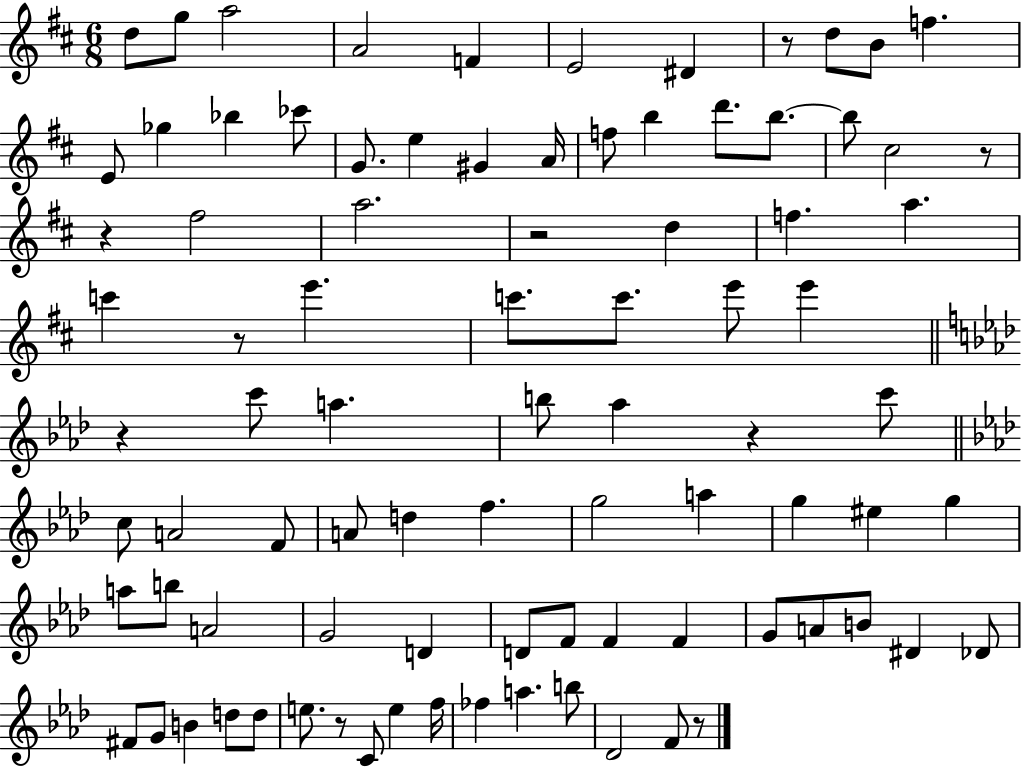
{
  \clef treble
  \numericTimeSignature
  \time 6/8
  \key d \major
  d''8 g''8 a''2 | a'2 f'4 | e'2 dis'4 | r8 d''8 b'8 f''4. | \break e'8 ges''4 bes''4 ces'''8 | g'8. e''4 gis'4 a'16 | f''8 b''4 d'''8. b''8.~ | b''8 cis''2 r8 | \break r4 fis''2 | a''2. | r2 d''4 | f''4. a''4. | \break c'''4 r8 e'''4. | c'''8. c'''8. e'''8 e'''4 | \bar "||" \break \key f \minor r4 c'''8 a''4. | b''8 aes''4 r4 c'''8 | \bar "||" \break \key f \minor c''8 a'2 f'8 | a'8 d''4 f''4. | g''2 a''4 | g''4 eis''4 g''4 | \break a''8 b''8 a'2 | g'2 d'4 | d'8 f'8 f'4 f'4 | g'8 a'8 b'8 dis'4 des'8 | \break fis'8 g'8 b'4 d''8 d''8 | e''8. r8 c'8 e''4 f''16 | fes''4 a''4. b''8 | des'2 f'8 r8 | \break \bar "|."
}